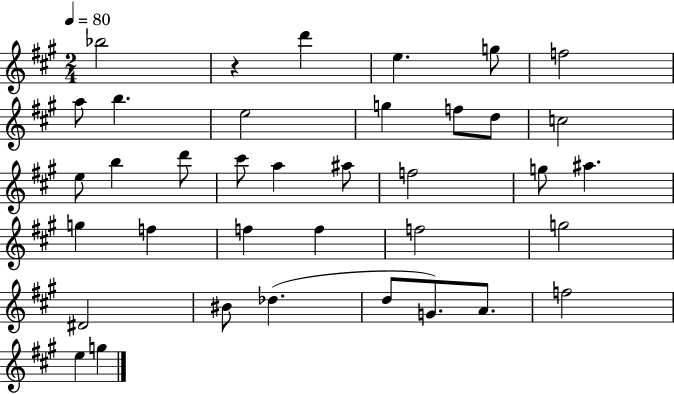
Bb5/h R/q D6/q E5/q. G5/e F5/h A5/e B5/q. E5/h G5/q F5/e D5/e C5/h E5/e B5/q D6/e C#6/e A5/q A#5/e F5/h G5/e A#5/q. G5/q F5/q F5/q F5/q F5/h G5/h D#4/h B#4/e Db5/q. D5/e G4/e. A4/e. F5/h E5/q G5/q